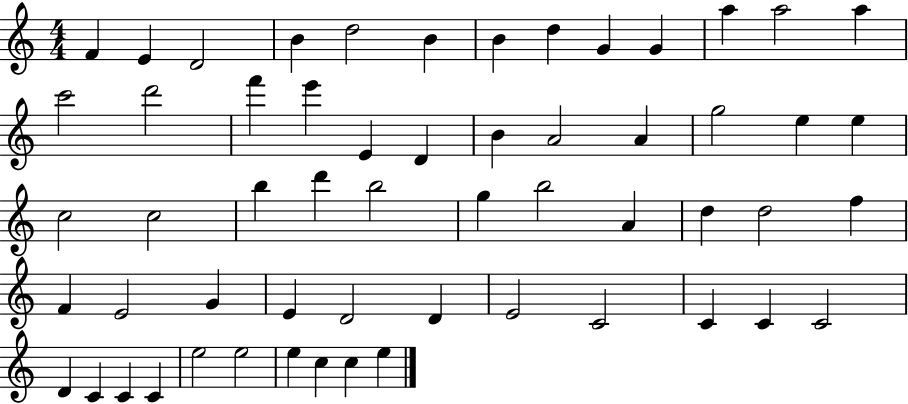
{
  \clef treble
  \numericTimeSignature
  \time 4/4
  \key c \major
  f'4 e'4 d'2 | b'4 d''2 b'4 | b'4 d''4 g'4 g'4 | a''4 a''2 a''4 | \break c'''2 d'''2 | f'''4 e'''4 e'4 d'4 | b'4 a'2 a'4 | g''2 e''4 e''4 | \break c''2 c''2 | b''4 d'''4 b''2 | g''4 b''2 a'4 | d''4 d''2 f''4 | \break f'4 e'2 g'4 | e'4 d'2 d'4 | e'2 c'2 | c'4 c'4 c'2 | \break d'4 c'4 c'4 c'4 | e''2 e''2 | e''4 c''4 c''4 e''4 | \bar "|."
}